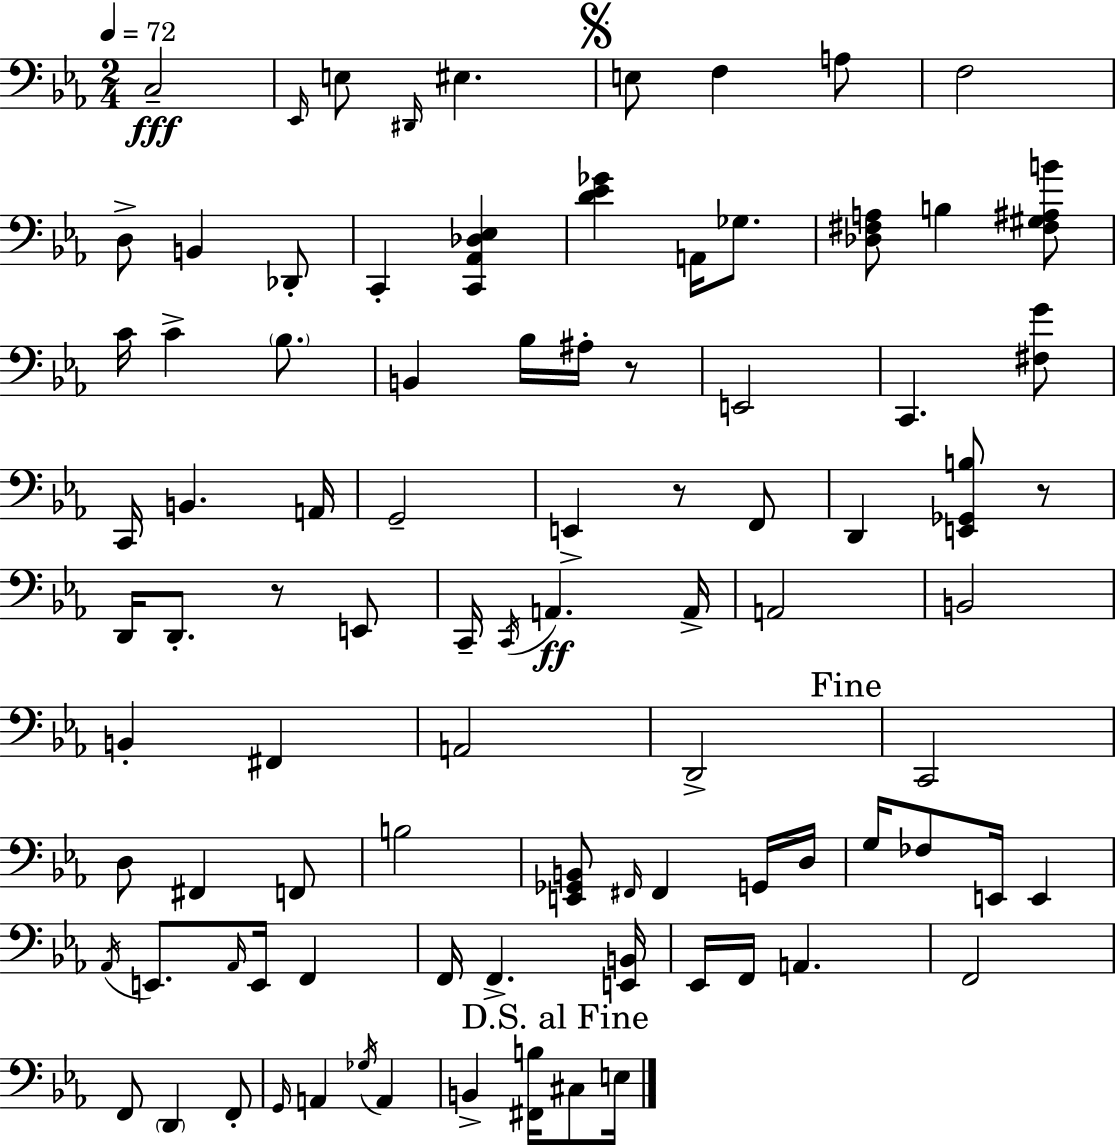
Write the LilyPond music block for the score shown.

{
  \clef bass
  \numericTimeSignature
  \time 2/4
  \key c \minor
  \tempo 4 = 72
  c2--\fff | \grace { ees,16 } e8 \grace { dis,16 } eis4. | \mark \markup { \musicglyph "scripts.segno" } e8 f4 a8 | f2 | \break d8-> b,4 des,8-. | c,4-. <c, aes, des ees>4 | <d' ees' ges'>4 a,16 ges8. | <des fis a>8 b4 <fis gis ais b'>8 | \break c'16 c'4-> \parenthesize bes8. | b,4 bes16 ais16-. r8 | e,2 | c,4. <fis g'>8 | \break c,16 b,4. a,16 | g,2-- | e,4-> r8 f,8 | d,4 <e, ges, b>8 r8 | \break d,16 d,8.-. r8 e,8 | c,16-- \acciaccatura { c,16 }\ff a,4. a,16-> | a,2 | b,2 | \break b,4-. fis,4 | a,2 | d,2-> | \once \override Score.RehearsalMark.break-visibility = #begin-of-line-invisible \once \override Score.RehearsalMark.self-alignment-X = #RIGHT \mark "Fine" c,2 | \break d8 fis,4 f,8 | b2 | <e, ges, b,>8 \grace { fis,16 } fis,4 g,16 d16 | g16 fes8 e,16 e,4 | \break \acciaccatura { aes,16 } e,8. \grace { aes,16 } e,16 f,4 | f,16 f,4.-> <e, b,>16 | ees,16 f,16 a,4. | f,2 | \break f,8 \parenthesize d,4 f,8-. | \grace { g,16 } a,4 \acciaccatura { ges16 } a,4 | b,4-> <fis, b>16 cis8 e16 | \once \override Score.RehearsalMark.break-visibility = #begin-of-line-invisible \once \override Score.RehearsalMark.self-alignment-X = #RIGHT \mark "D.S. al Fine" \bar "|."
}